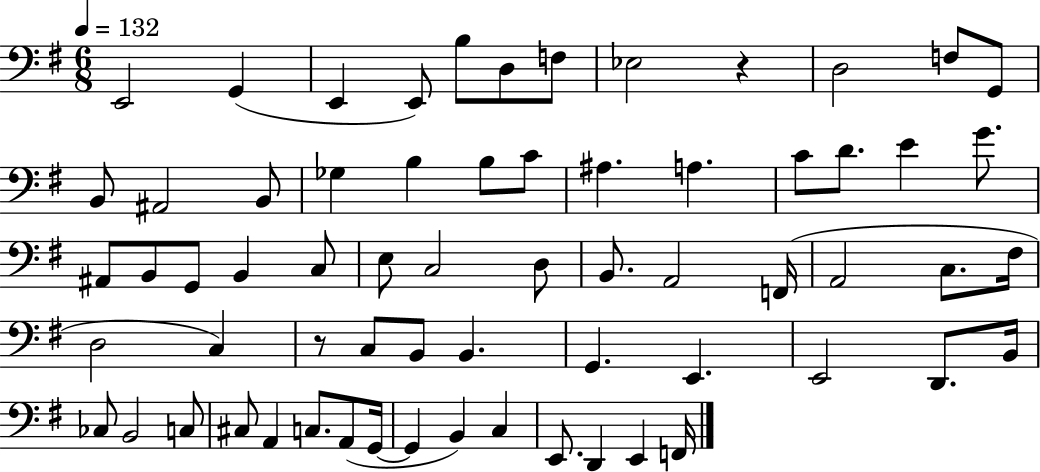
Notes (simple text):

E2/h G2/q E2/q E2/e B3/e D3/e F3/e Eb3/h R/q D3/h F3/e G2/e B2/e A#2/h B2/e Gb3/q B3/q B3/e C4/e A#3/q. A3/q. C4/e D4/e. E4/q G4/e. A#2/e B2/e G2/e B2/q C3/e E3/e C3/h D3/e B2/e. A2/h F2/s A2/h C3/e. F#3/s D3/h C3/q R/e C3/e B2/e B2/q. G2/q. E2/q. E2/h D2/e. B2/s Cb3/e B2/h C3/e C#3/e A2/q C3/e. A2/e G2/s G2/q B2/q C3/q E2/e. D2/q E2/q F2/s